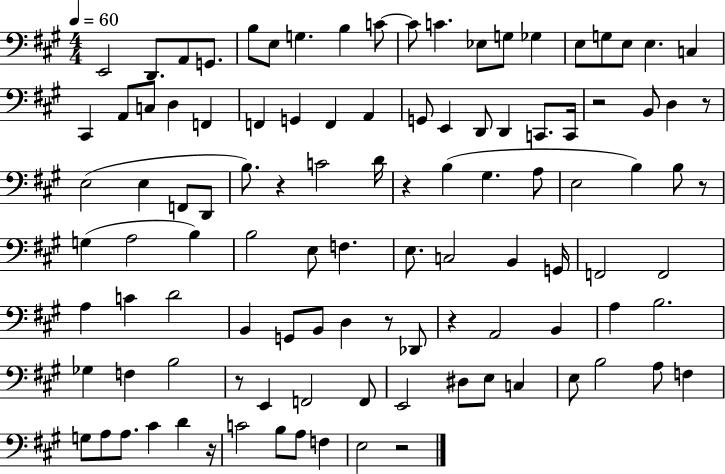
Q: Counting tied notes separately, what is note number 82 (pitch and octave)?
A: E3